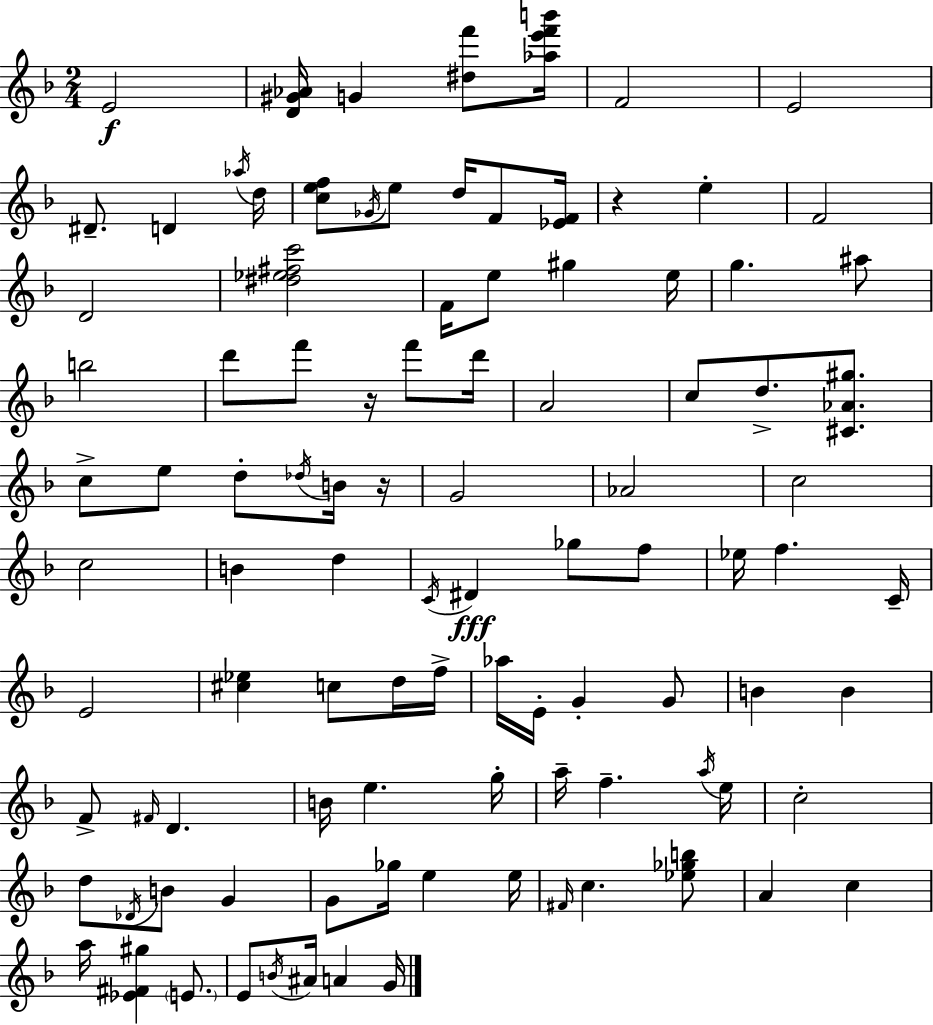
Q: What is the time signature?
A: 2/4